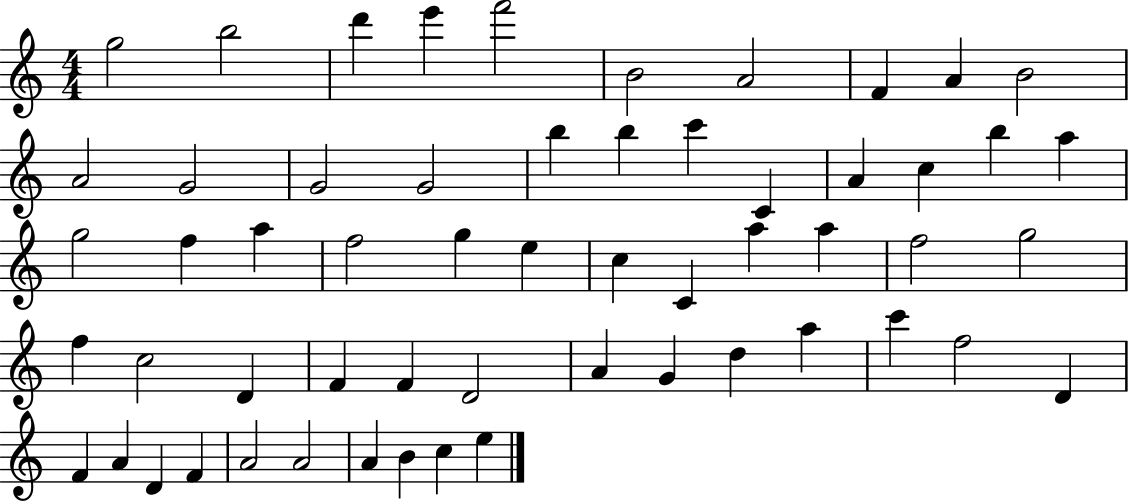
X:1
T:
M:4/4
L:1/8
K:C
g4 b4 | d'2 e'2 f'4 | B4 A4 | F2 A2 B4 |
A4 G4 | G4 G4 | b2 b2 c'2 C2 | A2 c2 b2 a2 |
g4 f2 a2 | f4 g2 e2 | c2 C2 a2 a2 | f4 g4 |
f2 c4 D2 | F2 F2 D4 | A2 G2 d2 a2 | c'2 f4 D2 |
F2 A2 D2 F2 | A4 A4 | A2 B2 c2 e2 |]